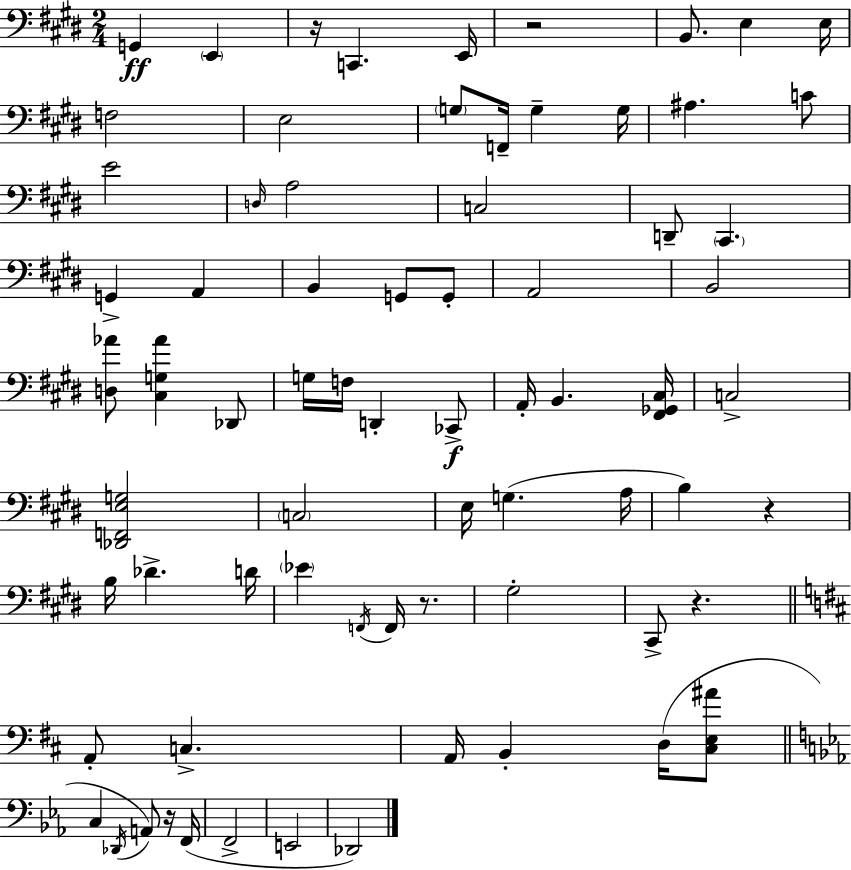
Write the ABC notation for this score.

X:1
T:
M:2/4
L:1/8
K:E clef=bass
!ff!=G,,2 E,,2 | z/2 =C,,3 E,,/2 | z4 | B,,3/2 E,2 E,/2 |
=F,4 | E,4 | =G, !tenuto!=F,,/2 !tenuto!=G,2 =G,/2 | ^A,3 =C |
E4 | {=D,/2} A,4 | =C,4 | !tenuto!=D,, C,,3 |
!accent!=G,,2 A,,2 | B,,2 =G,, .=G,, | A,,4 | B,,4 |
[=D,_A] [C,=G,_A]2 _D,, | =G,/2 =F,/2 .=D,,2 !f!!accent!_C,, | .A,,/2 B,,3 [F,,_G,,C,]/2 | !accent!=C,4 |
[_D,,=F,,E,=G,]4 | =C,4 | E,/2 (=G,3 A,/2 | B,2) z2 |
B,/2 !accent!_D3 =D/2 | _E2 {/=F,,/2} =F,,/2 z3/2 | .G,4 | !accent!C,, z3 ||
K:Bm clef=bass
.A,, !accent!=C,3 | A,,/2 .B,,2 (D,/2 [C,E,^A] ||
K:Cm clef=bass
C,2 {/_D,,/2} =A,,) z/2 (F,,/2 | !accent!F,,4 | =E,,4 | _D,,4) |]